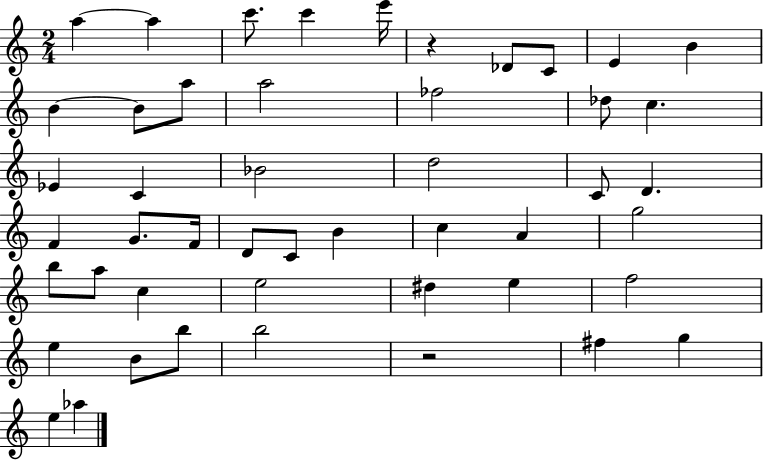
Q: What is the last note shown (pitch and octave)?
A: Ab5